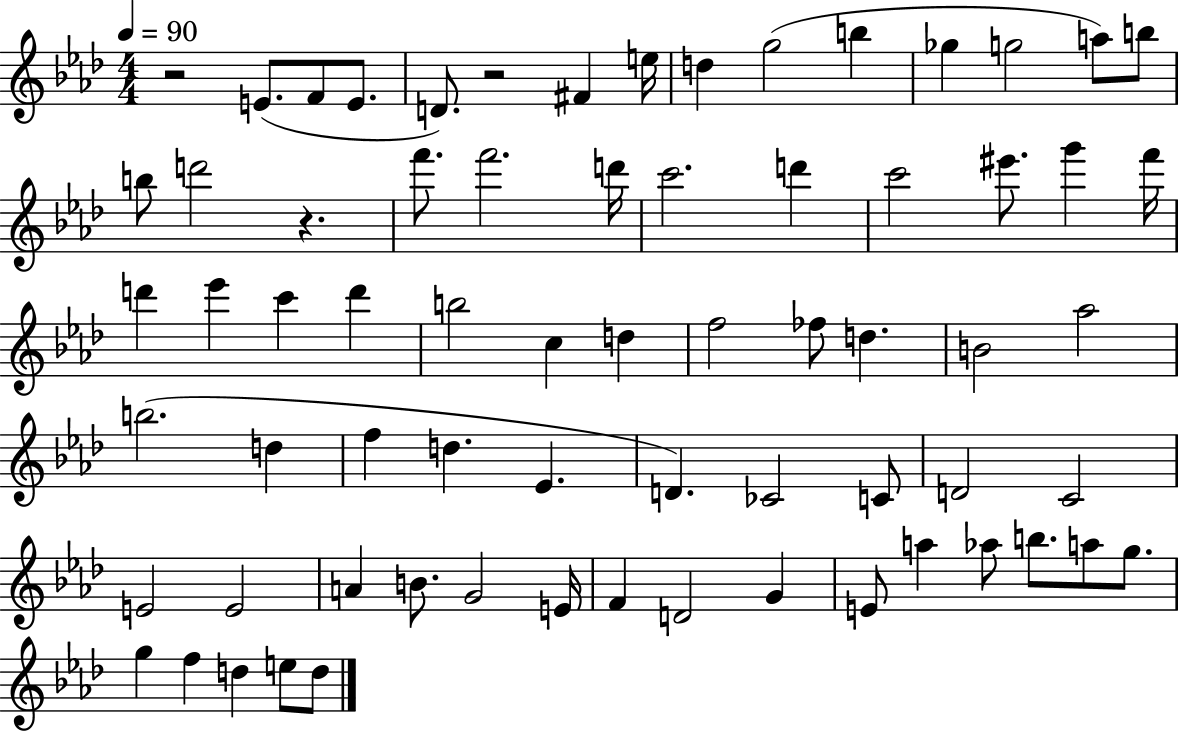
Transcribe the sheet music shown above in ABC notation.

X:1
T:
M:4/4
L:1/8
Q:1/4=90
K:Ab
z4 (=E3/2 F =E3/2 | =D3/2) z4 ^F2 =e/2 | =d2 (g4 =b2 | _g2 =g4 =a) =b |
=b =d'4 z3 | f'3/2 f'6 =d'/2 | c'6 =d'2 | c'4 ^e'3/2 g'2 f'/2 |
=d'2 e'2 c'2 =d'2 | =b4 c2 =d2 | f4 _f =d3 | =B4 a4 |
(=b6 =d2 | f2 =d3 E3 | =D3) _C4 =C | =D4 C4 |
=E4 =E4 | =A2 =B3/2 G4 =E/2 | F2 =D4 G2 | =E =a2 _a =b3/2 =a g3/2 |
g2 f2 =d2 =e =d |]